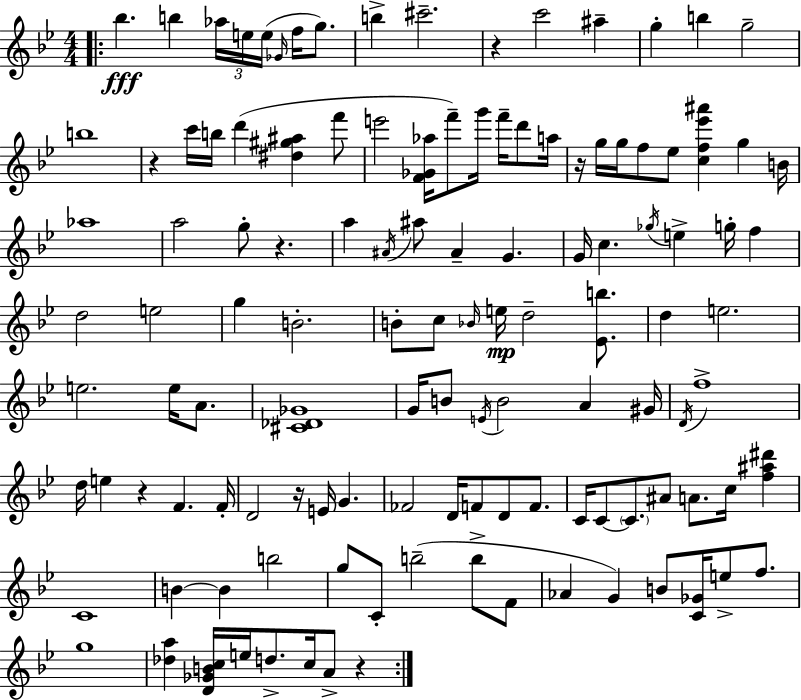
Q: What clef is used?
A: treble